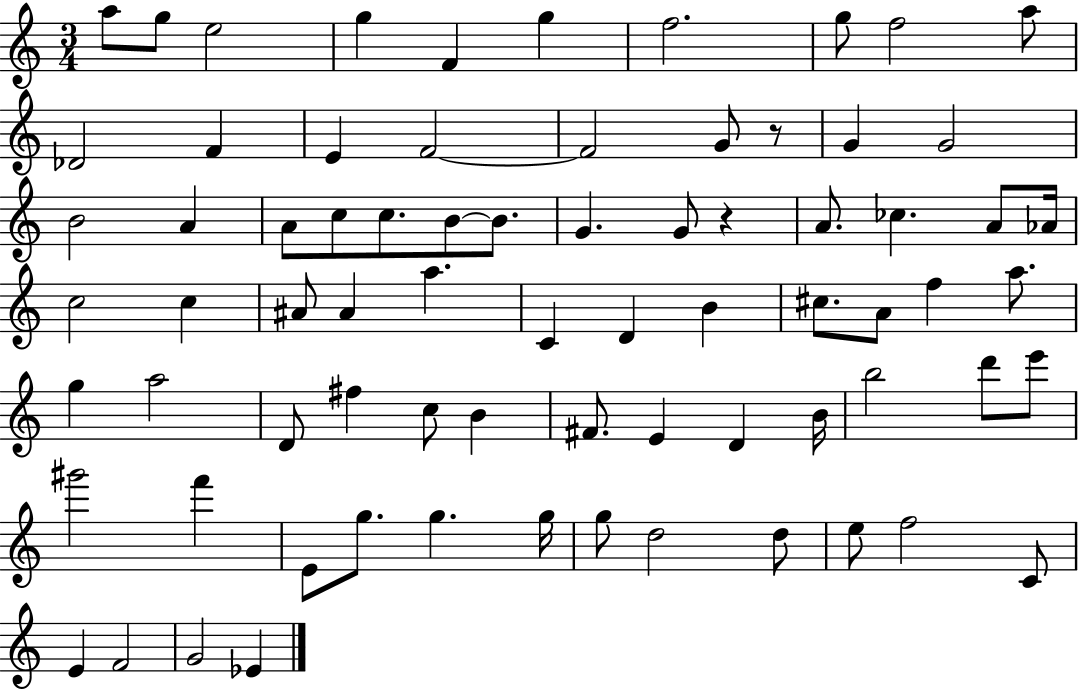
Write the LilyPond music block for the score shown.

{
  \clef treble
  \numericTimeSignature
  \time 3/4
  \key c \major
  a''8 g''8 e''2 | g''4 f'4 g''4 | f''2. | g''8 f''2 a''8 | \break des'2 f'4 | e'4 f'2~ | f'2 g'8 r8 | g'4 g'2 | \break b'2 a'4 | a'8 c''8 c''8. b'8~ b'8. | g'4. g'8 r4 | a'8. ces''4. a'8 aes'16 | \break c''2 c''4 | ais'8 ais'4 a''4. | c'4 d'4 b'4 | cis''8. a'8 f''4 a''8. | \break g''4 a''2 | d'8 fis''4 c''8 b'4 | fis'8. e'4 d'4 b'16 | b''2 d'''8 e'''8 | \break gis'''2 f'''4 | e'8 g''8. g''4. g''16 | g''8 d''2 d''8 | e''8 f''2 c'8 | \break e'4 f'2 | g'2 ees'4 | \bar "|."
}